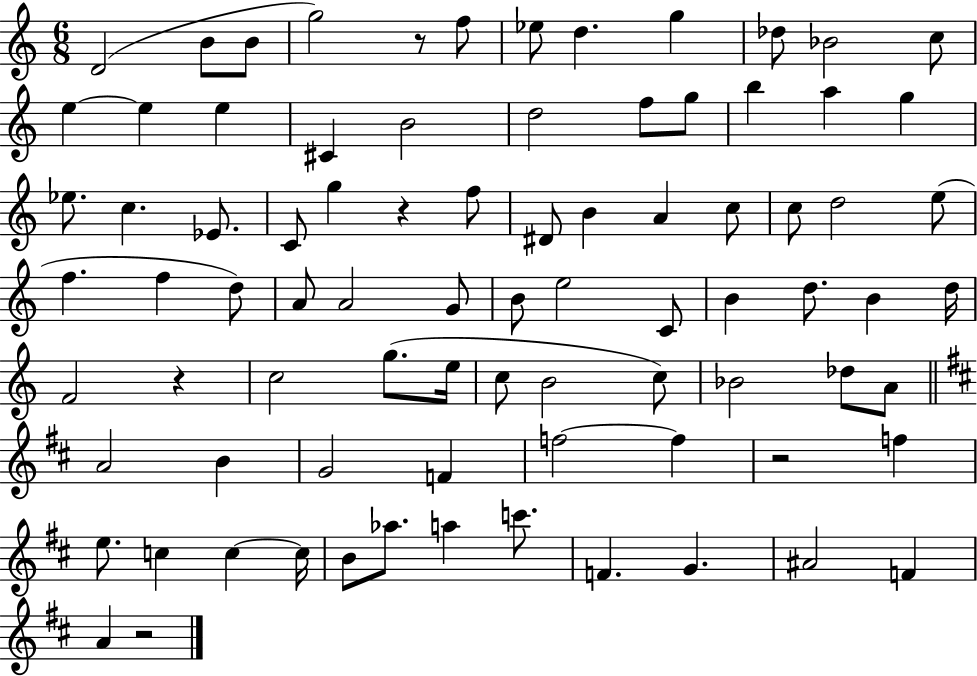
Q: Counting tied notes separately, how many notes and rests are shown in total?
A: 83